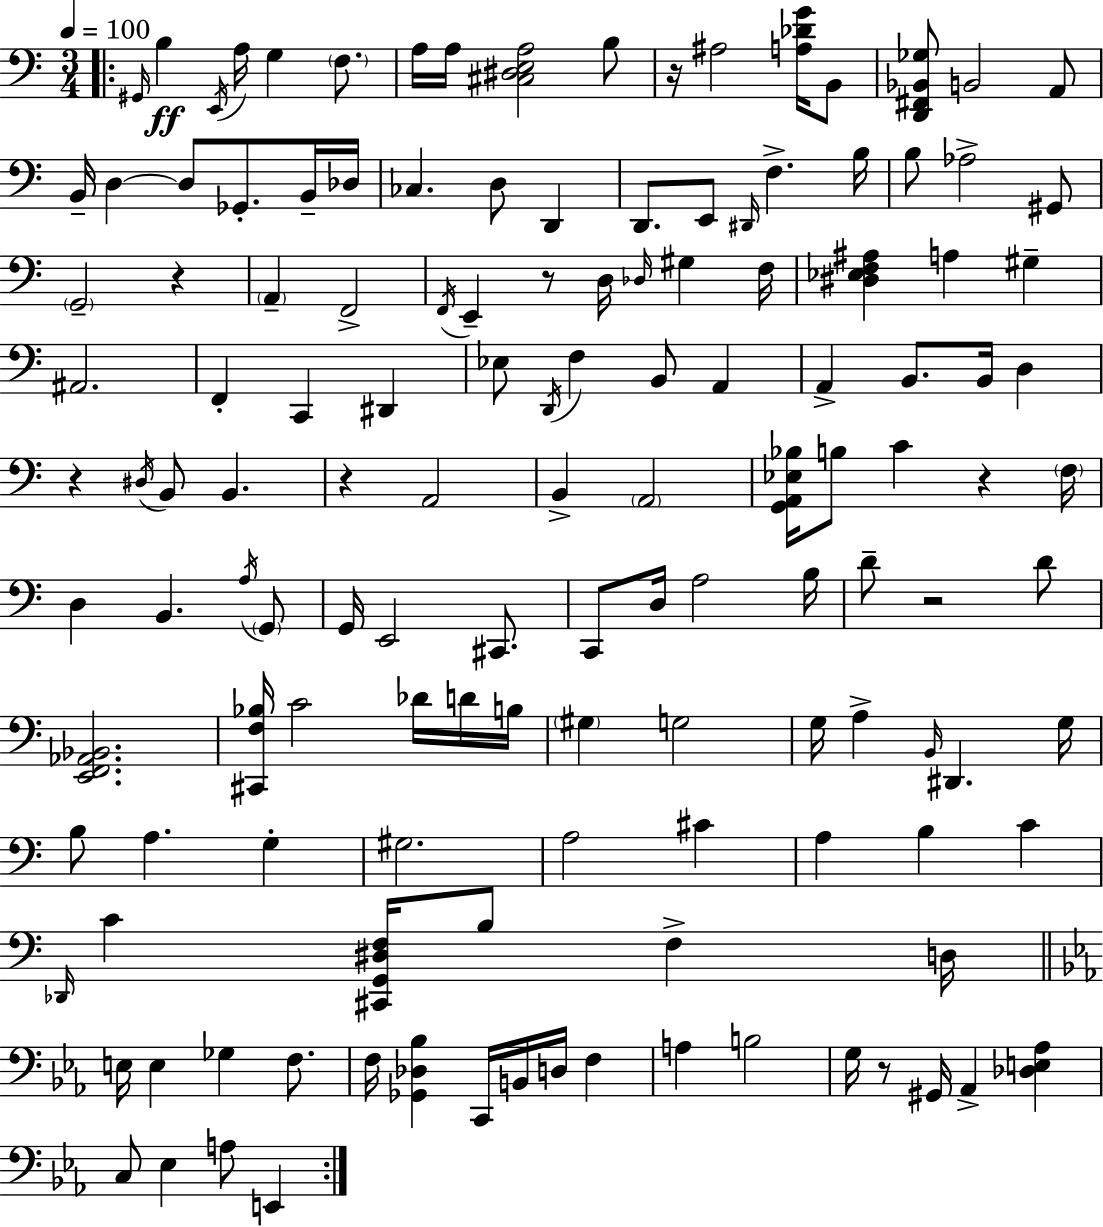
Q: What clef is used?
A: bass